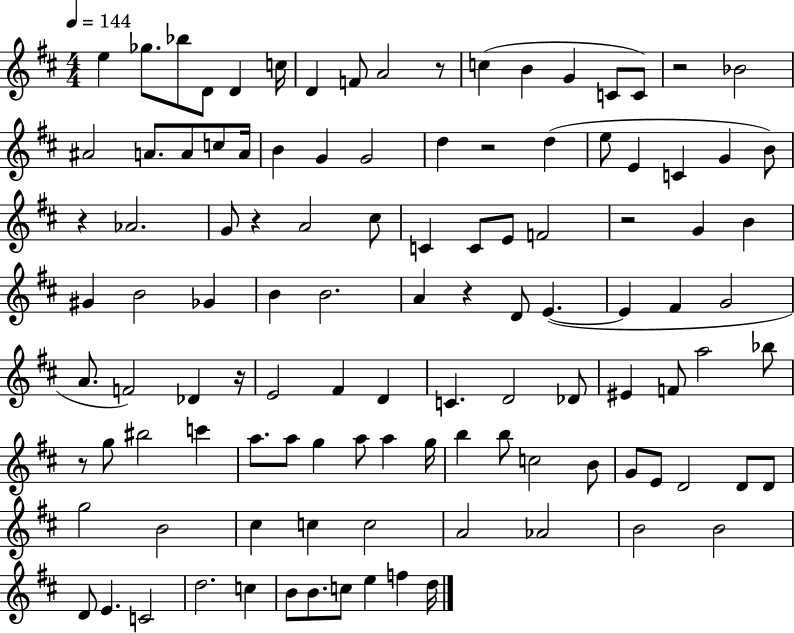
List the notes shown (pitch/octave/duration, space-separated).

E5/q Gb5/e. Bb5/e D4/e D4/q C5/s D4/q F4/e A4/h R/e C5/q B4/q G4/q C4/e C4/e R/h Bb4/h A#4/h A4/e. A4/e C5/e A4/s B4/q G4/q G4/h D5/q R/h D5/q E5/e E4/q C4/q G4/q B4/e R/q Ab4/h. G4/e R/q A4/h C#5/e C4/q C4/e E4/e F4/h R/h G4/q B4/q G#4/q B4/h Gb4/q B4/q B4/h. A4/q R/q D4/e E4/q. E4/q F#4/q G4/h A4/e. F4/h Db4/q R/s E4/h F#4/q D4/q C4/q. D4/h Db4/e E#4/q F4/e A5/h Bb5/e R/e G5/e B#5/h C6/q A5/e. A5/e G5/q A5/e A5/q G5/s B5/q B5/e C5/h B4/e G4/e E4/e D4/h D4/e D4/e G5/h B4/h C#5/q C5/q C5/h A4/h Ab4/h B4/h B4/h D4/e E4/q. C4/h D5/h. C5/q B4/e B4/e. C5/e E5/q F5/q D5/s